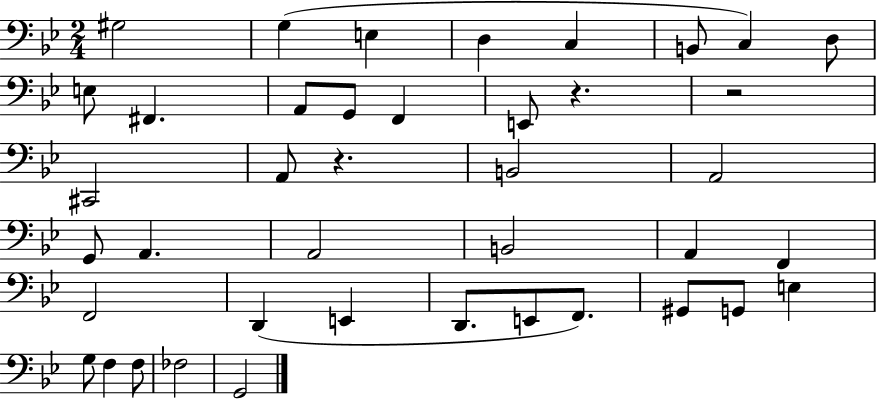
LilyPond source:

{
  \clef bass
  \numericTimeSignature
  \time 2/4
  \key bes \major
  gis2 | g4( e4 | d4 c4 | b,8 c4) d8 | \break e8 fis,4. | a,8 g,8 f,4 | e,8 r4. | r2 | \break cis,2 | a,8 r4. | b,2 | a,2 | \break g,8 a,4. | a,2 | b,2 | a,4 f,4 | \break f,2 | d,4( e,4 | d,8. e,8 f,8.) | gis,8 g,8 e4 | \break g8 f4 f8 | fes2 | g,2 | \bar "|."
}